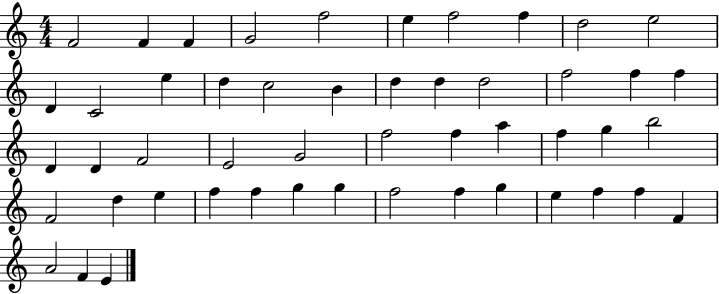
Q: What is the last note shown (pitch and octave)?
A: E4